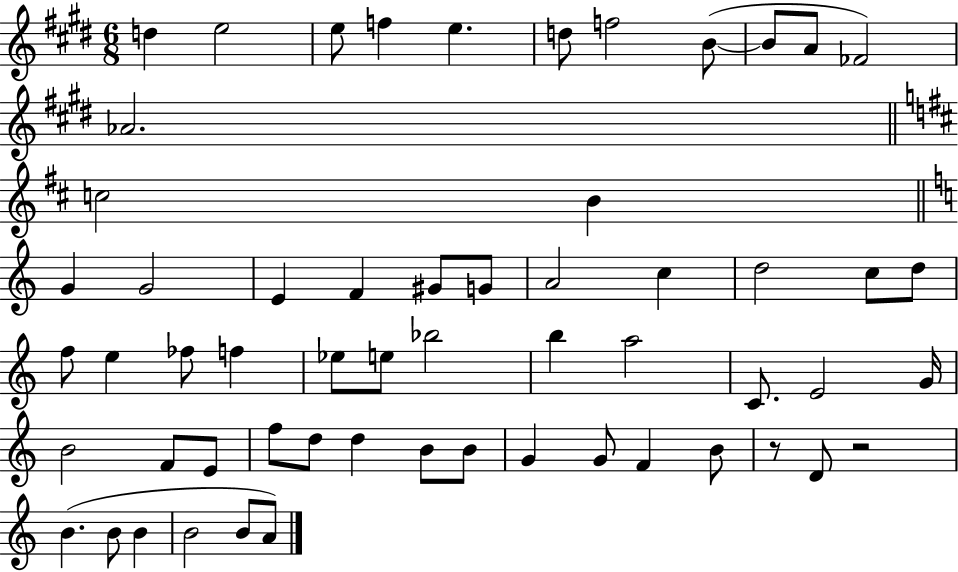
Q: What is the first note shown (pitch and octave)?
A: D5